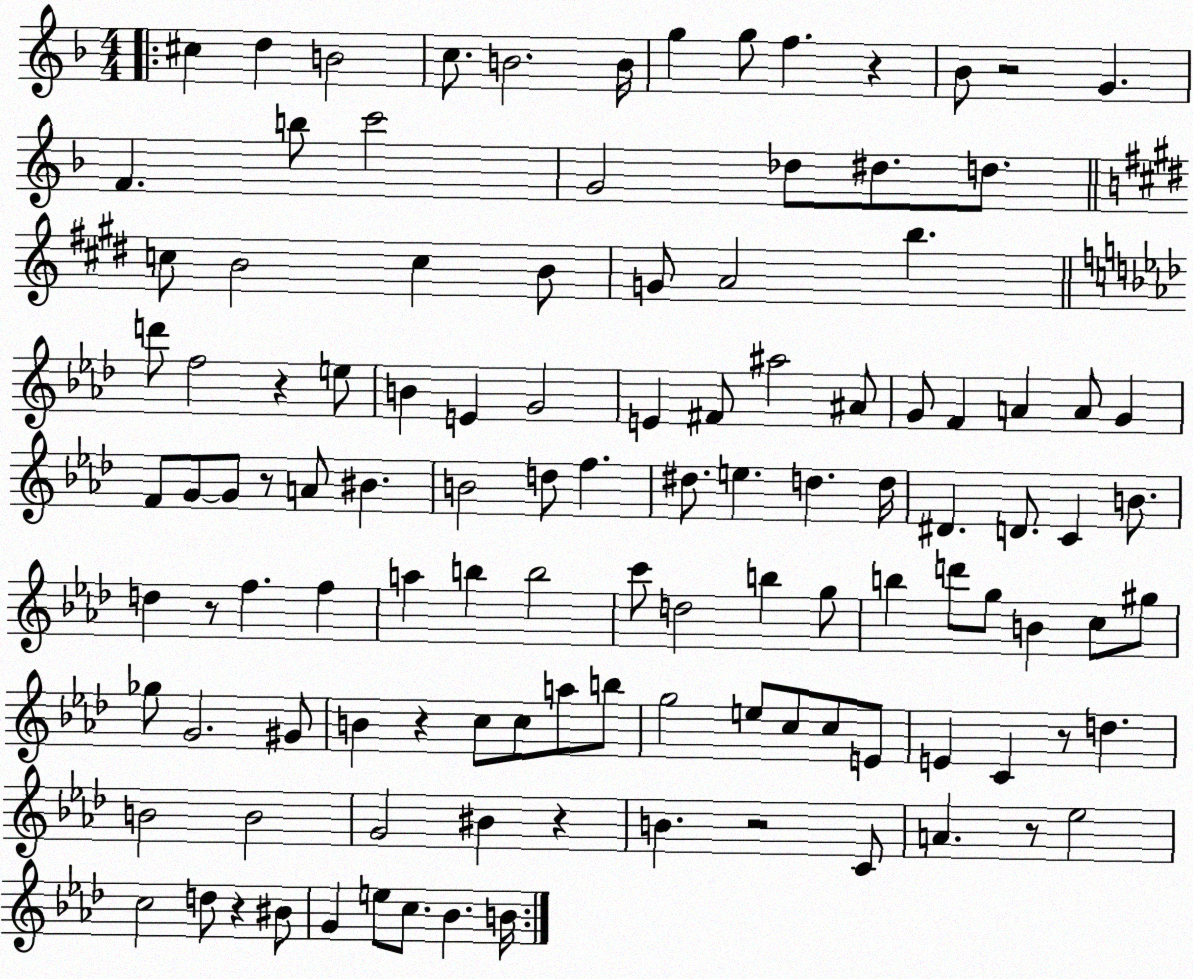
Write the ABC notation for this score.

X:1
T:
M:4/4
L:1/8
K:F
|: ^c2 d2 =B4 | c3/2 =B6 =B/2 | g2 g f3 z2 | B z4 G3 |
F3 =b c'4 | G4 _d ^d3/2 =d3/2 ||
K:E
=c B4 =c2 B | =G A4 b3 ||
K:Ab
=d' f4 z2 =e | =B2 =E2 G4 | =E2 ^F ^a4 ^A | G F2 =A2 =A G2 |
F G- G z =A ^B3 | =B4 =d f3 | ^d3/2 =e3 =d3 =d/2 | ^D3 =D3/2 C2 =B3/2 |
=d2 z f3 f2 | =a2 =b2 =b4 | c' =d4 =b2 g | =b2 =d' g =B2 c ^g |
_g =G6 ^G | =B2 z2 c c =a =b | g4 =e c c =E | =E2 C2 z =d3 |
=B4 =B4 | G4 ^B2 z2 | =B3 z4 C | =A3 z e4 |
c4 =d z2 ^B | G2 =e c3/2 B3 =B/2 :|